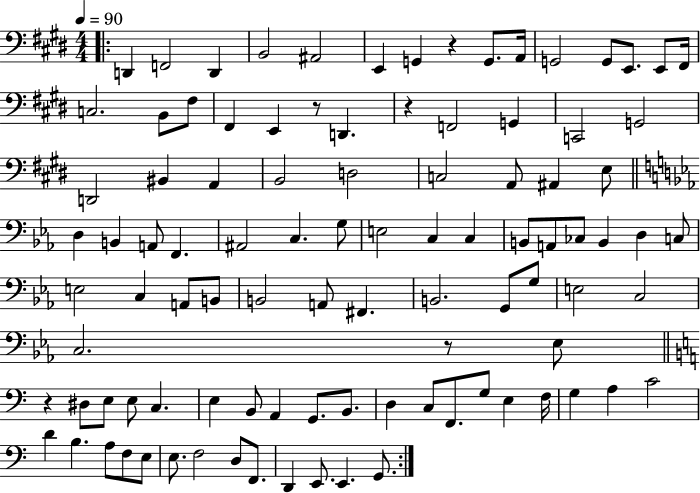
D2/q F2/h D2/q B2/h A#2/h E2/q G2/q R/q G2/e. A2/s G2/h G2/e E2/e. E2/e F#2/s C3/h. B2/e F#3/e F#2/q E2/q R/e D2/q. R/q F2/h G2/q C2/h G2/h D2/h B#2/q A2/q B2/h D3/h C3/h A2/e A#2/q E3/e D3/q B2/q A2/e F2/q. A#2/h C3/q. G3/e E3/h C3/q C3/q B2/e A2/e Cb3/e B2/q D3/q C3/e E3/h C3/q A2/e B2/e B2/h A2/e F#2/q. B2/h. G2/e G3/e E3/h C3/h C3/h. R/e Eb3/e R/q D#3/e E3/e E3/e C3/q. E3/q B2/e A2/q G2/e. B2/e. D3/q C3/e F2/e. G3/e E3/q F3/s G3/q A3/q C4/h D4/q B3/q. A3/e F3/e E3/e E3/e. F3/h D3/e F2/e. D2/q E2/e. E2/q. G2/e.